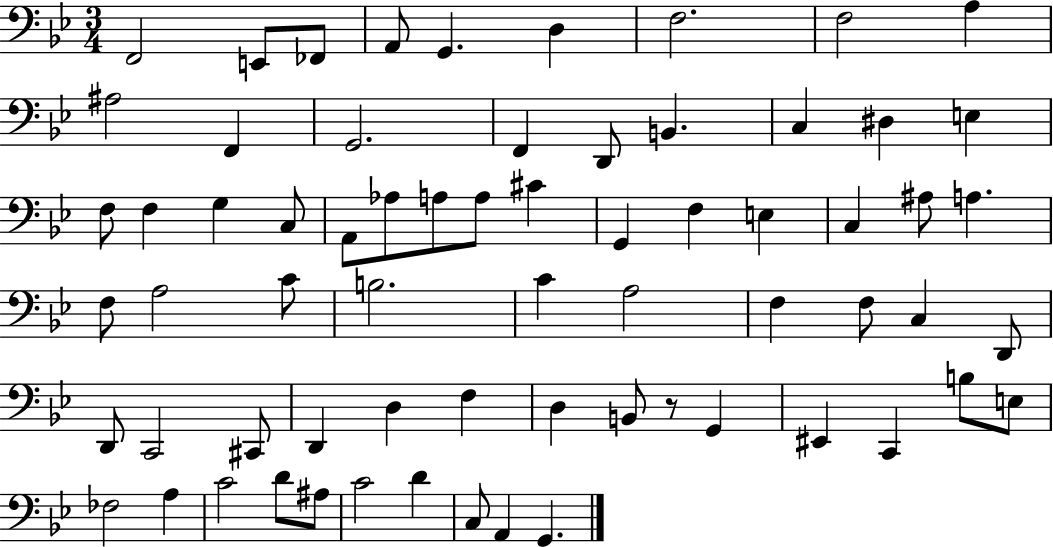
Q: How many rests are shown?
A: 1